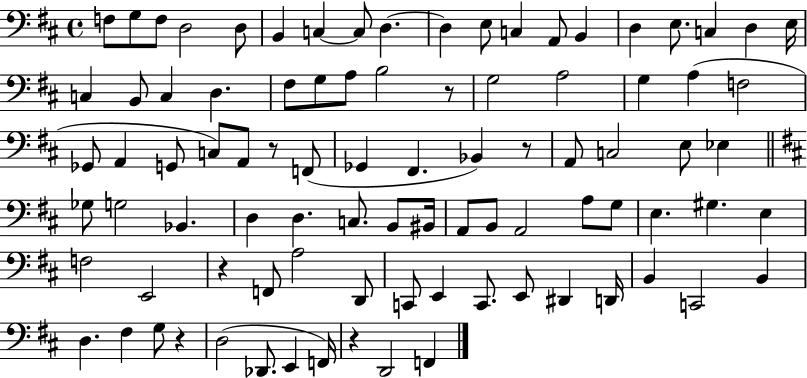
{
  \clef bass
  \time 4/4
  \defaultTimeSignature
  \key d \major
  f8 g8 f8 d2 d8 | b,4 c4~ c8 d4.~ | d4 e8 c4 a,8 b,4 | d4 e8. c4 d4 e16 | \break c4 b,8 c4 d4. | fis8 g8 a8 b2 r8 | g2 a2 | g4 a4( f2 | \break ges,8 a,4 g,8 c8) a,8 r8 f,8( | ges,4 fis,4. bes,4) r8 | a,8 c2 e8 ees4 | \bar "||" \break \key d \major ges8 g2 bes,4. | d4 d4. c8. b,8 bis,16 | a,8 b,8 a,2 a8 g8 | e4. gis4. e4 | \break f2 e,2 | r4 f,8 a2 d,8 | c,8 e,4 c,8. e,8 dis,4 d,16 | b,4 c,2 b,4 | \break d4. fis4 g8 r4 | d2( des,8. e,4 f,16) | r4 d,2 f,4 | \bar "|."
}